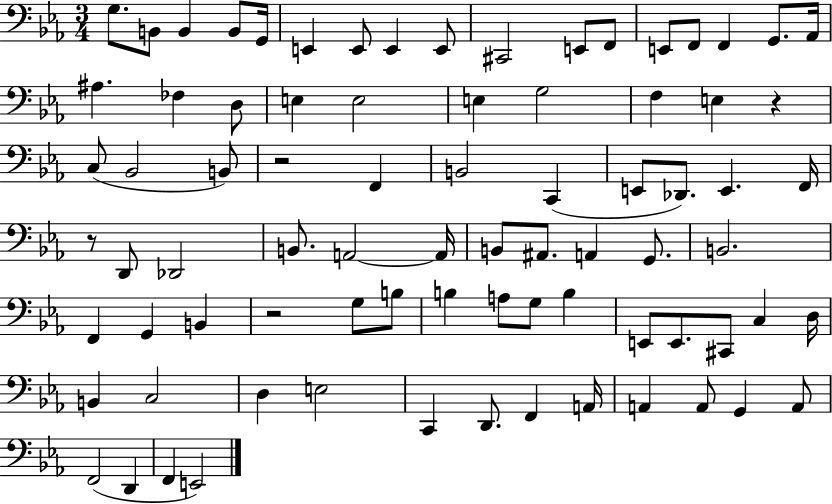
G3/e. B2/e B2/q B2/e G2/s E2/q E2/e E2/q E2/e C#2/h E2/e F2/e E2/e F2/e F2/q G2/e. Ab2/s A#3/q. Fb3/q D3/e E3/q E3/h E3/q G3/h F3/q E3/q R/q C3/e Bb2/h B2/e R/h F2/q B2/h C2/q E2/e Db2/e. E2/q. F2/s R/e D2/e Db2/h B2/e. A2/h A2/s B2/e A#2/e. A2/q G2/e. B2/h. F2/q G2/q B2/q R/h G3/e B3/e B3/q A3/e G3/e B3/q E2/e E2/e. C#2/e C3/q D3/s B2/q C3/h D3/q E3/h C2/q D2/e. F2/q A2/s A2/q A2/e G2/q A2/e F2/h D2/q F2/q E2/h